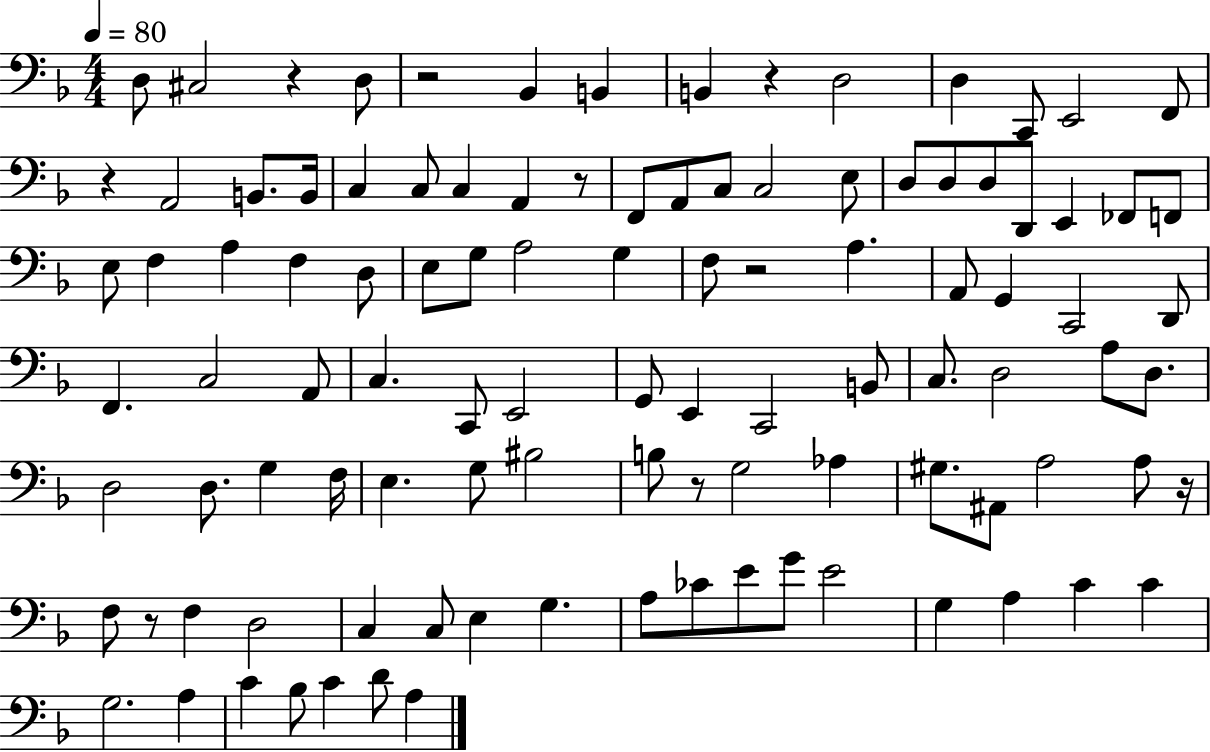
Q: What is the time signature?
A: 4/4